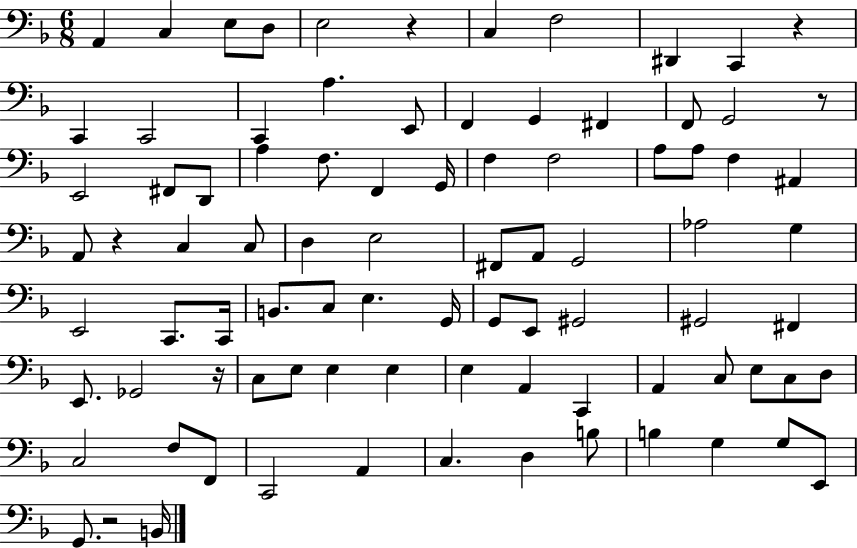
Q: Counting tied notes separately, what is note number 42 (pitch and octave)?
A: G3